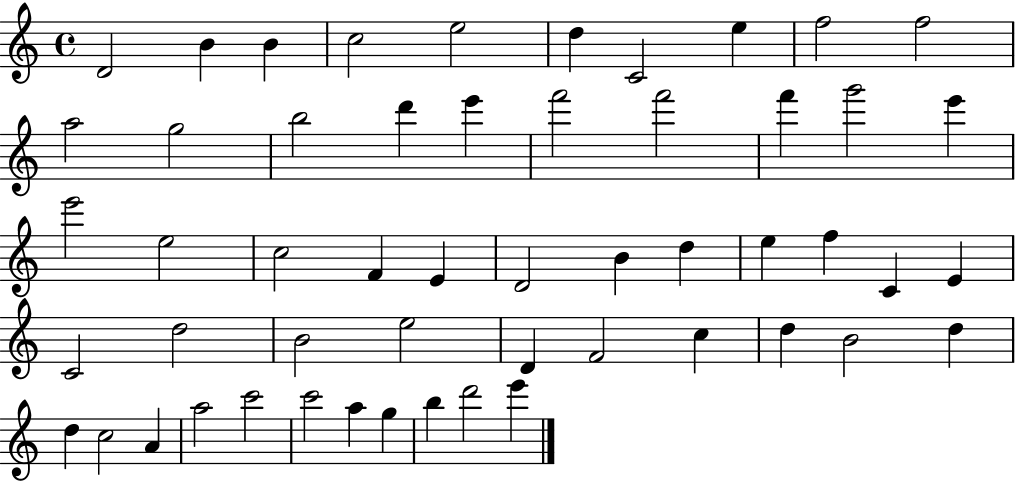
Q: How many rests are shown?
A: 0